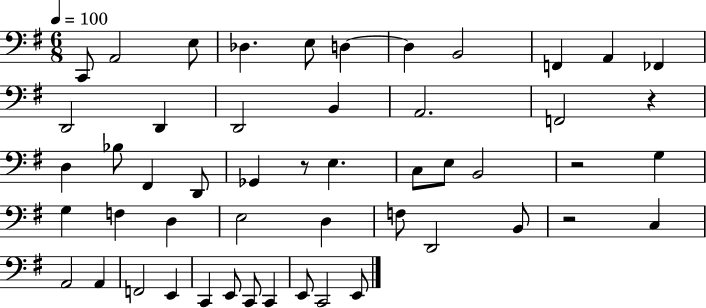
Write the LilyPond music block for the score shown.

{
  \clef bass
  \numericTimeSignature
  \time 6/8
  \key g \major
  \tempo 4 = 100
  c,8 a,2 e8 | des4. e8 d4~ | d4 b,2 | f,4 a,4 fes,4 | \break d,2 d,4 | d,2 b,4 | a,2. | f,2 r4 | \break d4 bes8 fis,4 d,8 | ges,4 r8 e4. | c8 e8 b,2 | r2 g4 | \break g4 f4 d4 | e2 d4 | f8 d,2 b,8 | r2 c4 | \break a,2 a,4 | f,2 e,4 | c,4 e,8 c,8 c,4 | e,8 c,2 e,8 | \break \bar "|."
}